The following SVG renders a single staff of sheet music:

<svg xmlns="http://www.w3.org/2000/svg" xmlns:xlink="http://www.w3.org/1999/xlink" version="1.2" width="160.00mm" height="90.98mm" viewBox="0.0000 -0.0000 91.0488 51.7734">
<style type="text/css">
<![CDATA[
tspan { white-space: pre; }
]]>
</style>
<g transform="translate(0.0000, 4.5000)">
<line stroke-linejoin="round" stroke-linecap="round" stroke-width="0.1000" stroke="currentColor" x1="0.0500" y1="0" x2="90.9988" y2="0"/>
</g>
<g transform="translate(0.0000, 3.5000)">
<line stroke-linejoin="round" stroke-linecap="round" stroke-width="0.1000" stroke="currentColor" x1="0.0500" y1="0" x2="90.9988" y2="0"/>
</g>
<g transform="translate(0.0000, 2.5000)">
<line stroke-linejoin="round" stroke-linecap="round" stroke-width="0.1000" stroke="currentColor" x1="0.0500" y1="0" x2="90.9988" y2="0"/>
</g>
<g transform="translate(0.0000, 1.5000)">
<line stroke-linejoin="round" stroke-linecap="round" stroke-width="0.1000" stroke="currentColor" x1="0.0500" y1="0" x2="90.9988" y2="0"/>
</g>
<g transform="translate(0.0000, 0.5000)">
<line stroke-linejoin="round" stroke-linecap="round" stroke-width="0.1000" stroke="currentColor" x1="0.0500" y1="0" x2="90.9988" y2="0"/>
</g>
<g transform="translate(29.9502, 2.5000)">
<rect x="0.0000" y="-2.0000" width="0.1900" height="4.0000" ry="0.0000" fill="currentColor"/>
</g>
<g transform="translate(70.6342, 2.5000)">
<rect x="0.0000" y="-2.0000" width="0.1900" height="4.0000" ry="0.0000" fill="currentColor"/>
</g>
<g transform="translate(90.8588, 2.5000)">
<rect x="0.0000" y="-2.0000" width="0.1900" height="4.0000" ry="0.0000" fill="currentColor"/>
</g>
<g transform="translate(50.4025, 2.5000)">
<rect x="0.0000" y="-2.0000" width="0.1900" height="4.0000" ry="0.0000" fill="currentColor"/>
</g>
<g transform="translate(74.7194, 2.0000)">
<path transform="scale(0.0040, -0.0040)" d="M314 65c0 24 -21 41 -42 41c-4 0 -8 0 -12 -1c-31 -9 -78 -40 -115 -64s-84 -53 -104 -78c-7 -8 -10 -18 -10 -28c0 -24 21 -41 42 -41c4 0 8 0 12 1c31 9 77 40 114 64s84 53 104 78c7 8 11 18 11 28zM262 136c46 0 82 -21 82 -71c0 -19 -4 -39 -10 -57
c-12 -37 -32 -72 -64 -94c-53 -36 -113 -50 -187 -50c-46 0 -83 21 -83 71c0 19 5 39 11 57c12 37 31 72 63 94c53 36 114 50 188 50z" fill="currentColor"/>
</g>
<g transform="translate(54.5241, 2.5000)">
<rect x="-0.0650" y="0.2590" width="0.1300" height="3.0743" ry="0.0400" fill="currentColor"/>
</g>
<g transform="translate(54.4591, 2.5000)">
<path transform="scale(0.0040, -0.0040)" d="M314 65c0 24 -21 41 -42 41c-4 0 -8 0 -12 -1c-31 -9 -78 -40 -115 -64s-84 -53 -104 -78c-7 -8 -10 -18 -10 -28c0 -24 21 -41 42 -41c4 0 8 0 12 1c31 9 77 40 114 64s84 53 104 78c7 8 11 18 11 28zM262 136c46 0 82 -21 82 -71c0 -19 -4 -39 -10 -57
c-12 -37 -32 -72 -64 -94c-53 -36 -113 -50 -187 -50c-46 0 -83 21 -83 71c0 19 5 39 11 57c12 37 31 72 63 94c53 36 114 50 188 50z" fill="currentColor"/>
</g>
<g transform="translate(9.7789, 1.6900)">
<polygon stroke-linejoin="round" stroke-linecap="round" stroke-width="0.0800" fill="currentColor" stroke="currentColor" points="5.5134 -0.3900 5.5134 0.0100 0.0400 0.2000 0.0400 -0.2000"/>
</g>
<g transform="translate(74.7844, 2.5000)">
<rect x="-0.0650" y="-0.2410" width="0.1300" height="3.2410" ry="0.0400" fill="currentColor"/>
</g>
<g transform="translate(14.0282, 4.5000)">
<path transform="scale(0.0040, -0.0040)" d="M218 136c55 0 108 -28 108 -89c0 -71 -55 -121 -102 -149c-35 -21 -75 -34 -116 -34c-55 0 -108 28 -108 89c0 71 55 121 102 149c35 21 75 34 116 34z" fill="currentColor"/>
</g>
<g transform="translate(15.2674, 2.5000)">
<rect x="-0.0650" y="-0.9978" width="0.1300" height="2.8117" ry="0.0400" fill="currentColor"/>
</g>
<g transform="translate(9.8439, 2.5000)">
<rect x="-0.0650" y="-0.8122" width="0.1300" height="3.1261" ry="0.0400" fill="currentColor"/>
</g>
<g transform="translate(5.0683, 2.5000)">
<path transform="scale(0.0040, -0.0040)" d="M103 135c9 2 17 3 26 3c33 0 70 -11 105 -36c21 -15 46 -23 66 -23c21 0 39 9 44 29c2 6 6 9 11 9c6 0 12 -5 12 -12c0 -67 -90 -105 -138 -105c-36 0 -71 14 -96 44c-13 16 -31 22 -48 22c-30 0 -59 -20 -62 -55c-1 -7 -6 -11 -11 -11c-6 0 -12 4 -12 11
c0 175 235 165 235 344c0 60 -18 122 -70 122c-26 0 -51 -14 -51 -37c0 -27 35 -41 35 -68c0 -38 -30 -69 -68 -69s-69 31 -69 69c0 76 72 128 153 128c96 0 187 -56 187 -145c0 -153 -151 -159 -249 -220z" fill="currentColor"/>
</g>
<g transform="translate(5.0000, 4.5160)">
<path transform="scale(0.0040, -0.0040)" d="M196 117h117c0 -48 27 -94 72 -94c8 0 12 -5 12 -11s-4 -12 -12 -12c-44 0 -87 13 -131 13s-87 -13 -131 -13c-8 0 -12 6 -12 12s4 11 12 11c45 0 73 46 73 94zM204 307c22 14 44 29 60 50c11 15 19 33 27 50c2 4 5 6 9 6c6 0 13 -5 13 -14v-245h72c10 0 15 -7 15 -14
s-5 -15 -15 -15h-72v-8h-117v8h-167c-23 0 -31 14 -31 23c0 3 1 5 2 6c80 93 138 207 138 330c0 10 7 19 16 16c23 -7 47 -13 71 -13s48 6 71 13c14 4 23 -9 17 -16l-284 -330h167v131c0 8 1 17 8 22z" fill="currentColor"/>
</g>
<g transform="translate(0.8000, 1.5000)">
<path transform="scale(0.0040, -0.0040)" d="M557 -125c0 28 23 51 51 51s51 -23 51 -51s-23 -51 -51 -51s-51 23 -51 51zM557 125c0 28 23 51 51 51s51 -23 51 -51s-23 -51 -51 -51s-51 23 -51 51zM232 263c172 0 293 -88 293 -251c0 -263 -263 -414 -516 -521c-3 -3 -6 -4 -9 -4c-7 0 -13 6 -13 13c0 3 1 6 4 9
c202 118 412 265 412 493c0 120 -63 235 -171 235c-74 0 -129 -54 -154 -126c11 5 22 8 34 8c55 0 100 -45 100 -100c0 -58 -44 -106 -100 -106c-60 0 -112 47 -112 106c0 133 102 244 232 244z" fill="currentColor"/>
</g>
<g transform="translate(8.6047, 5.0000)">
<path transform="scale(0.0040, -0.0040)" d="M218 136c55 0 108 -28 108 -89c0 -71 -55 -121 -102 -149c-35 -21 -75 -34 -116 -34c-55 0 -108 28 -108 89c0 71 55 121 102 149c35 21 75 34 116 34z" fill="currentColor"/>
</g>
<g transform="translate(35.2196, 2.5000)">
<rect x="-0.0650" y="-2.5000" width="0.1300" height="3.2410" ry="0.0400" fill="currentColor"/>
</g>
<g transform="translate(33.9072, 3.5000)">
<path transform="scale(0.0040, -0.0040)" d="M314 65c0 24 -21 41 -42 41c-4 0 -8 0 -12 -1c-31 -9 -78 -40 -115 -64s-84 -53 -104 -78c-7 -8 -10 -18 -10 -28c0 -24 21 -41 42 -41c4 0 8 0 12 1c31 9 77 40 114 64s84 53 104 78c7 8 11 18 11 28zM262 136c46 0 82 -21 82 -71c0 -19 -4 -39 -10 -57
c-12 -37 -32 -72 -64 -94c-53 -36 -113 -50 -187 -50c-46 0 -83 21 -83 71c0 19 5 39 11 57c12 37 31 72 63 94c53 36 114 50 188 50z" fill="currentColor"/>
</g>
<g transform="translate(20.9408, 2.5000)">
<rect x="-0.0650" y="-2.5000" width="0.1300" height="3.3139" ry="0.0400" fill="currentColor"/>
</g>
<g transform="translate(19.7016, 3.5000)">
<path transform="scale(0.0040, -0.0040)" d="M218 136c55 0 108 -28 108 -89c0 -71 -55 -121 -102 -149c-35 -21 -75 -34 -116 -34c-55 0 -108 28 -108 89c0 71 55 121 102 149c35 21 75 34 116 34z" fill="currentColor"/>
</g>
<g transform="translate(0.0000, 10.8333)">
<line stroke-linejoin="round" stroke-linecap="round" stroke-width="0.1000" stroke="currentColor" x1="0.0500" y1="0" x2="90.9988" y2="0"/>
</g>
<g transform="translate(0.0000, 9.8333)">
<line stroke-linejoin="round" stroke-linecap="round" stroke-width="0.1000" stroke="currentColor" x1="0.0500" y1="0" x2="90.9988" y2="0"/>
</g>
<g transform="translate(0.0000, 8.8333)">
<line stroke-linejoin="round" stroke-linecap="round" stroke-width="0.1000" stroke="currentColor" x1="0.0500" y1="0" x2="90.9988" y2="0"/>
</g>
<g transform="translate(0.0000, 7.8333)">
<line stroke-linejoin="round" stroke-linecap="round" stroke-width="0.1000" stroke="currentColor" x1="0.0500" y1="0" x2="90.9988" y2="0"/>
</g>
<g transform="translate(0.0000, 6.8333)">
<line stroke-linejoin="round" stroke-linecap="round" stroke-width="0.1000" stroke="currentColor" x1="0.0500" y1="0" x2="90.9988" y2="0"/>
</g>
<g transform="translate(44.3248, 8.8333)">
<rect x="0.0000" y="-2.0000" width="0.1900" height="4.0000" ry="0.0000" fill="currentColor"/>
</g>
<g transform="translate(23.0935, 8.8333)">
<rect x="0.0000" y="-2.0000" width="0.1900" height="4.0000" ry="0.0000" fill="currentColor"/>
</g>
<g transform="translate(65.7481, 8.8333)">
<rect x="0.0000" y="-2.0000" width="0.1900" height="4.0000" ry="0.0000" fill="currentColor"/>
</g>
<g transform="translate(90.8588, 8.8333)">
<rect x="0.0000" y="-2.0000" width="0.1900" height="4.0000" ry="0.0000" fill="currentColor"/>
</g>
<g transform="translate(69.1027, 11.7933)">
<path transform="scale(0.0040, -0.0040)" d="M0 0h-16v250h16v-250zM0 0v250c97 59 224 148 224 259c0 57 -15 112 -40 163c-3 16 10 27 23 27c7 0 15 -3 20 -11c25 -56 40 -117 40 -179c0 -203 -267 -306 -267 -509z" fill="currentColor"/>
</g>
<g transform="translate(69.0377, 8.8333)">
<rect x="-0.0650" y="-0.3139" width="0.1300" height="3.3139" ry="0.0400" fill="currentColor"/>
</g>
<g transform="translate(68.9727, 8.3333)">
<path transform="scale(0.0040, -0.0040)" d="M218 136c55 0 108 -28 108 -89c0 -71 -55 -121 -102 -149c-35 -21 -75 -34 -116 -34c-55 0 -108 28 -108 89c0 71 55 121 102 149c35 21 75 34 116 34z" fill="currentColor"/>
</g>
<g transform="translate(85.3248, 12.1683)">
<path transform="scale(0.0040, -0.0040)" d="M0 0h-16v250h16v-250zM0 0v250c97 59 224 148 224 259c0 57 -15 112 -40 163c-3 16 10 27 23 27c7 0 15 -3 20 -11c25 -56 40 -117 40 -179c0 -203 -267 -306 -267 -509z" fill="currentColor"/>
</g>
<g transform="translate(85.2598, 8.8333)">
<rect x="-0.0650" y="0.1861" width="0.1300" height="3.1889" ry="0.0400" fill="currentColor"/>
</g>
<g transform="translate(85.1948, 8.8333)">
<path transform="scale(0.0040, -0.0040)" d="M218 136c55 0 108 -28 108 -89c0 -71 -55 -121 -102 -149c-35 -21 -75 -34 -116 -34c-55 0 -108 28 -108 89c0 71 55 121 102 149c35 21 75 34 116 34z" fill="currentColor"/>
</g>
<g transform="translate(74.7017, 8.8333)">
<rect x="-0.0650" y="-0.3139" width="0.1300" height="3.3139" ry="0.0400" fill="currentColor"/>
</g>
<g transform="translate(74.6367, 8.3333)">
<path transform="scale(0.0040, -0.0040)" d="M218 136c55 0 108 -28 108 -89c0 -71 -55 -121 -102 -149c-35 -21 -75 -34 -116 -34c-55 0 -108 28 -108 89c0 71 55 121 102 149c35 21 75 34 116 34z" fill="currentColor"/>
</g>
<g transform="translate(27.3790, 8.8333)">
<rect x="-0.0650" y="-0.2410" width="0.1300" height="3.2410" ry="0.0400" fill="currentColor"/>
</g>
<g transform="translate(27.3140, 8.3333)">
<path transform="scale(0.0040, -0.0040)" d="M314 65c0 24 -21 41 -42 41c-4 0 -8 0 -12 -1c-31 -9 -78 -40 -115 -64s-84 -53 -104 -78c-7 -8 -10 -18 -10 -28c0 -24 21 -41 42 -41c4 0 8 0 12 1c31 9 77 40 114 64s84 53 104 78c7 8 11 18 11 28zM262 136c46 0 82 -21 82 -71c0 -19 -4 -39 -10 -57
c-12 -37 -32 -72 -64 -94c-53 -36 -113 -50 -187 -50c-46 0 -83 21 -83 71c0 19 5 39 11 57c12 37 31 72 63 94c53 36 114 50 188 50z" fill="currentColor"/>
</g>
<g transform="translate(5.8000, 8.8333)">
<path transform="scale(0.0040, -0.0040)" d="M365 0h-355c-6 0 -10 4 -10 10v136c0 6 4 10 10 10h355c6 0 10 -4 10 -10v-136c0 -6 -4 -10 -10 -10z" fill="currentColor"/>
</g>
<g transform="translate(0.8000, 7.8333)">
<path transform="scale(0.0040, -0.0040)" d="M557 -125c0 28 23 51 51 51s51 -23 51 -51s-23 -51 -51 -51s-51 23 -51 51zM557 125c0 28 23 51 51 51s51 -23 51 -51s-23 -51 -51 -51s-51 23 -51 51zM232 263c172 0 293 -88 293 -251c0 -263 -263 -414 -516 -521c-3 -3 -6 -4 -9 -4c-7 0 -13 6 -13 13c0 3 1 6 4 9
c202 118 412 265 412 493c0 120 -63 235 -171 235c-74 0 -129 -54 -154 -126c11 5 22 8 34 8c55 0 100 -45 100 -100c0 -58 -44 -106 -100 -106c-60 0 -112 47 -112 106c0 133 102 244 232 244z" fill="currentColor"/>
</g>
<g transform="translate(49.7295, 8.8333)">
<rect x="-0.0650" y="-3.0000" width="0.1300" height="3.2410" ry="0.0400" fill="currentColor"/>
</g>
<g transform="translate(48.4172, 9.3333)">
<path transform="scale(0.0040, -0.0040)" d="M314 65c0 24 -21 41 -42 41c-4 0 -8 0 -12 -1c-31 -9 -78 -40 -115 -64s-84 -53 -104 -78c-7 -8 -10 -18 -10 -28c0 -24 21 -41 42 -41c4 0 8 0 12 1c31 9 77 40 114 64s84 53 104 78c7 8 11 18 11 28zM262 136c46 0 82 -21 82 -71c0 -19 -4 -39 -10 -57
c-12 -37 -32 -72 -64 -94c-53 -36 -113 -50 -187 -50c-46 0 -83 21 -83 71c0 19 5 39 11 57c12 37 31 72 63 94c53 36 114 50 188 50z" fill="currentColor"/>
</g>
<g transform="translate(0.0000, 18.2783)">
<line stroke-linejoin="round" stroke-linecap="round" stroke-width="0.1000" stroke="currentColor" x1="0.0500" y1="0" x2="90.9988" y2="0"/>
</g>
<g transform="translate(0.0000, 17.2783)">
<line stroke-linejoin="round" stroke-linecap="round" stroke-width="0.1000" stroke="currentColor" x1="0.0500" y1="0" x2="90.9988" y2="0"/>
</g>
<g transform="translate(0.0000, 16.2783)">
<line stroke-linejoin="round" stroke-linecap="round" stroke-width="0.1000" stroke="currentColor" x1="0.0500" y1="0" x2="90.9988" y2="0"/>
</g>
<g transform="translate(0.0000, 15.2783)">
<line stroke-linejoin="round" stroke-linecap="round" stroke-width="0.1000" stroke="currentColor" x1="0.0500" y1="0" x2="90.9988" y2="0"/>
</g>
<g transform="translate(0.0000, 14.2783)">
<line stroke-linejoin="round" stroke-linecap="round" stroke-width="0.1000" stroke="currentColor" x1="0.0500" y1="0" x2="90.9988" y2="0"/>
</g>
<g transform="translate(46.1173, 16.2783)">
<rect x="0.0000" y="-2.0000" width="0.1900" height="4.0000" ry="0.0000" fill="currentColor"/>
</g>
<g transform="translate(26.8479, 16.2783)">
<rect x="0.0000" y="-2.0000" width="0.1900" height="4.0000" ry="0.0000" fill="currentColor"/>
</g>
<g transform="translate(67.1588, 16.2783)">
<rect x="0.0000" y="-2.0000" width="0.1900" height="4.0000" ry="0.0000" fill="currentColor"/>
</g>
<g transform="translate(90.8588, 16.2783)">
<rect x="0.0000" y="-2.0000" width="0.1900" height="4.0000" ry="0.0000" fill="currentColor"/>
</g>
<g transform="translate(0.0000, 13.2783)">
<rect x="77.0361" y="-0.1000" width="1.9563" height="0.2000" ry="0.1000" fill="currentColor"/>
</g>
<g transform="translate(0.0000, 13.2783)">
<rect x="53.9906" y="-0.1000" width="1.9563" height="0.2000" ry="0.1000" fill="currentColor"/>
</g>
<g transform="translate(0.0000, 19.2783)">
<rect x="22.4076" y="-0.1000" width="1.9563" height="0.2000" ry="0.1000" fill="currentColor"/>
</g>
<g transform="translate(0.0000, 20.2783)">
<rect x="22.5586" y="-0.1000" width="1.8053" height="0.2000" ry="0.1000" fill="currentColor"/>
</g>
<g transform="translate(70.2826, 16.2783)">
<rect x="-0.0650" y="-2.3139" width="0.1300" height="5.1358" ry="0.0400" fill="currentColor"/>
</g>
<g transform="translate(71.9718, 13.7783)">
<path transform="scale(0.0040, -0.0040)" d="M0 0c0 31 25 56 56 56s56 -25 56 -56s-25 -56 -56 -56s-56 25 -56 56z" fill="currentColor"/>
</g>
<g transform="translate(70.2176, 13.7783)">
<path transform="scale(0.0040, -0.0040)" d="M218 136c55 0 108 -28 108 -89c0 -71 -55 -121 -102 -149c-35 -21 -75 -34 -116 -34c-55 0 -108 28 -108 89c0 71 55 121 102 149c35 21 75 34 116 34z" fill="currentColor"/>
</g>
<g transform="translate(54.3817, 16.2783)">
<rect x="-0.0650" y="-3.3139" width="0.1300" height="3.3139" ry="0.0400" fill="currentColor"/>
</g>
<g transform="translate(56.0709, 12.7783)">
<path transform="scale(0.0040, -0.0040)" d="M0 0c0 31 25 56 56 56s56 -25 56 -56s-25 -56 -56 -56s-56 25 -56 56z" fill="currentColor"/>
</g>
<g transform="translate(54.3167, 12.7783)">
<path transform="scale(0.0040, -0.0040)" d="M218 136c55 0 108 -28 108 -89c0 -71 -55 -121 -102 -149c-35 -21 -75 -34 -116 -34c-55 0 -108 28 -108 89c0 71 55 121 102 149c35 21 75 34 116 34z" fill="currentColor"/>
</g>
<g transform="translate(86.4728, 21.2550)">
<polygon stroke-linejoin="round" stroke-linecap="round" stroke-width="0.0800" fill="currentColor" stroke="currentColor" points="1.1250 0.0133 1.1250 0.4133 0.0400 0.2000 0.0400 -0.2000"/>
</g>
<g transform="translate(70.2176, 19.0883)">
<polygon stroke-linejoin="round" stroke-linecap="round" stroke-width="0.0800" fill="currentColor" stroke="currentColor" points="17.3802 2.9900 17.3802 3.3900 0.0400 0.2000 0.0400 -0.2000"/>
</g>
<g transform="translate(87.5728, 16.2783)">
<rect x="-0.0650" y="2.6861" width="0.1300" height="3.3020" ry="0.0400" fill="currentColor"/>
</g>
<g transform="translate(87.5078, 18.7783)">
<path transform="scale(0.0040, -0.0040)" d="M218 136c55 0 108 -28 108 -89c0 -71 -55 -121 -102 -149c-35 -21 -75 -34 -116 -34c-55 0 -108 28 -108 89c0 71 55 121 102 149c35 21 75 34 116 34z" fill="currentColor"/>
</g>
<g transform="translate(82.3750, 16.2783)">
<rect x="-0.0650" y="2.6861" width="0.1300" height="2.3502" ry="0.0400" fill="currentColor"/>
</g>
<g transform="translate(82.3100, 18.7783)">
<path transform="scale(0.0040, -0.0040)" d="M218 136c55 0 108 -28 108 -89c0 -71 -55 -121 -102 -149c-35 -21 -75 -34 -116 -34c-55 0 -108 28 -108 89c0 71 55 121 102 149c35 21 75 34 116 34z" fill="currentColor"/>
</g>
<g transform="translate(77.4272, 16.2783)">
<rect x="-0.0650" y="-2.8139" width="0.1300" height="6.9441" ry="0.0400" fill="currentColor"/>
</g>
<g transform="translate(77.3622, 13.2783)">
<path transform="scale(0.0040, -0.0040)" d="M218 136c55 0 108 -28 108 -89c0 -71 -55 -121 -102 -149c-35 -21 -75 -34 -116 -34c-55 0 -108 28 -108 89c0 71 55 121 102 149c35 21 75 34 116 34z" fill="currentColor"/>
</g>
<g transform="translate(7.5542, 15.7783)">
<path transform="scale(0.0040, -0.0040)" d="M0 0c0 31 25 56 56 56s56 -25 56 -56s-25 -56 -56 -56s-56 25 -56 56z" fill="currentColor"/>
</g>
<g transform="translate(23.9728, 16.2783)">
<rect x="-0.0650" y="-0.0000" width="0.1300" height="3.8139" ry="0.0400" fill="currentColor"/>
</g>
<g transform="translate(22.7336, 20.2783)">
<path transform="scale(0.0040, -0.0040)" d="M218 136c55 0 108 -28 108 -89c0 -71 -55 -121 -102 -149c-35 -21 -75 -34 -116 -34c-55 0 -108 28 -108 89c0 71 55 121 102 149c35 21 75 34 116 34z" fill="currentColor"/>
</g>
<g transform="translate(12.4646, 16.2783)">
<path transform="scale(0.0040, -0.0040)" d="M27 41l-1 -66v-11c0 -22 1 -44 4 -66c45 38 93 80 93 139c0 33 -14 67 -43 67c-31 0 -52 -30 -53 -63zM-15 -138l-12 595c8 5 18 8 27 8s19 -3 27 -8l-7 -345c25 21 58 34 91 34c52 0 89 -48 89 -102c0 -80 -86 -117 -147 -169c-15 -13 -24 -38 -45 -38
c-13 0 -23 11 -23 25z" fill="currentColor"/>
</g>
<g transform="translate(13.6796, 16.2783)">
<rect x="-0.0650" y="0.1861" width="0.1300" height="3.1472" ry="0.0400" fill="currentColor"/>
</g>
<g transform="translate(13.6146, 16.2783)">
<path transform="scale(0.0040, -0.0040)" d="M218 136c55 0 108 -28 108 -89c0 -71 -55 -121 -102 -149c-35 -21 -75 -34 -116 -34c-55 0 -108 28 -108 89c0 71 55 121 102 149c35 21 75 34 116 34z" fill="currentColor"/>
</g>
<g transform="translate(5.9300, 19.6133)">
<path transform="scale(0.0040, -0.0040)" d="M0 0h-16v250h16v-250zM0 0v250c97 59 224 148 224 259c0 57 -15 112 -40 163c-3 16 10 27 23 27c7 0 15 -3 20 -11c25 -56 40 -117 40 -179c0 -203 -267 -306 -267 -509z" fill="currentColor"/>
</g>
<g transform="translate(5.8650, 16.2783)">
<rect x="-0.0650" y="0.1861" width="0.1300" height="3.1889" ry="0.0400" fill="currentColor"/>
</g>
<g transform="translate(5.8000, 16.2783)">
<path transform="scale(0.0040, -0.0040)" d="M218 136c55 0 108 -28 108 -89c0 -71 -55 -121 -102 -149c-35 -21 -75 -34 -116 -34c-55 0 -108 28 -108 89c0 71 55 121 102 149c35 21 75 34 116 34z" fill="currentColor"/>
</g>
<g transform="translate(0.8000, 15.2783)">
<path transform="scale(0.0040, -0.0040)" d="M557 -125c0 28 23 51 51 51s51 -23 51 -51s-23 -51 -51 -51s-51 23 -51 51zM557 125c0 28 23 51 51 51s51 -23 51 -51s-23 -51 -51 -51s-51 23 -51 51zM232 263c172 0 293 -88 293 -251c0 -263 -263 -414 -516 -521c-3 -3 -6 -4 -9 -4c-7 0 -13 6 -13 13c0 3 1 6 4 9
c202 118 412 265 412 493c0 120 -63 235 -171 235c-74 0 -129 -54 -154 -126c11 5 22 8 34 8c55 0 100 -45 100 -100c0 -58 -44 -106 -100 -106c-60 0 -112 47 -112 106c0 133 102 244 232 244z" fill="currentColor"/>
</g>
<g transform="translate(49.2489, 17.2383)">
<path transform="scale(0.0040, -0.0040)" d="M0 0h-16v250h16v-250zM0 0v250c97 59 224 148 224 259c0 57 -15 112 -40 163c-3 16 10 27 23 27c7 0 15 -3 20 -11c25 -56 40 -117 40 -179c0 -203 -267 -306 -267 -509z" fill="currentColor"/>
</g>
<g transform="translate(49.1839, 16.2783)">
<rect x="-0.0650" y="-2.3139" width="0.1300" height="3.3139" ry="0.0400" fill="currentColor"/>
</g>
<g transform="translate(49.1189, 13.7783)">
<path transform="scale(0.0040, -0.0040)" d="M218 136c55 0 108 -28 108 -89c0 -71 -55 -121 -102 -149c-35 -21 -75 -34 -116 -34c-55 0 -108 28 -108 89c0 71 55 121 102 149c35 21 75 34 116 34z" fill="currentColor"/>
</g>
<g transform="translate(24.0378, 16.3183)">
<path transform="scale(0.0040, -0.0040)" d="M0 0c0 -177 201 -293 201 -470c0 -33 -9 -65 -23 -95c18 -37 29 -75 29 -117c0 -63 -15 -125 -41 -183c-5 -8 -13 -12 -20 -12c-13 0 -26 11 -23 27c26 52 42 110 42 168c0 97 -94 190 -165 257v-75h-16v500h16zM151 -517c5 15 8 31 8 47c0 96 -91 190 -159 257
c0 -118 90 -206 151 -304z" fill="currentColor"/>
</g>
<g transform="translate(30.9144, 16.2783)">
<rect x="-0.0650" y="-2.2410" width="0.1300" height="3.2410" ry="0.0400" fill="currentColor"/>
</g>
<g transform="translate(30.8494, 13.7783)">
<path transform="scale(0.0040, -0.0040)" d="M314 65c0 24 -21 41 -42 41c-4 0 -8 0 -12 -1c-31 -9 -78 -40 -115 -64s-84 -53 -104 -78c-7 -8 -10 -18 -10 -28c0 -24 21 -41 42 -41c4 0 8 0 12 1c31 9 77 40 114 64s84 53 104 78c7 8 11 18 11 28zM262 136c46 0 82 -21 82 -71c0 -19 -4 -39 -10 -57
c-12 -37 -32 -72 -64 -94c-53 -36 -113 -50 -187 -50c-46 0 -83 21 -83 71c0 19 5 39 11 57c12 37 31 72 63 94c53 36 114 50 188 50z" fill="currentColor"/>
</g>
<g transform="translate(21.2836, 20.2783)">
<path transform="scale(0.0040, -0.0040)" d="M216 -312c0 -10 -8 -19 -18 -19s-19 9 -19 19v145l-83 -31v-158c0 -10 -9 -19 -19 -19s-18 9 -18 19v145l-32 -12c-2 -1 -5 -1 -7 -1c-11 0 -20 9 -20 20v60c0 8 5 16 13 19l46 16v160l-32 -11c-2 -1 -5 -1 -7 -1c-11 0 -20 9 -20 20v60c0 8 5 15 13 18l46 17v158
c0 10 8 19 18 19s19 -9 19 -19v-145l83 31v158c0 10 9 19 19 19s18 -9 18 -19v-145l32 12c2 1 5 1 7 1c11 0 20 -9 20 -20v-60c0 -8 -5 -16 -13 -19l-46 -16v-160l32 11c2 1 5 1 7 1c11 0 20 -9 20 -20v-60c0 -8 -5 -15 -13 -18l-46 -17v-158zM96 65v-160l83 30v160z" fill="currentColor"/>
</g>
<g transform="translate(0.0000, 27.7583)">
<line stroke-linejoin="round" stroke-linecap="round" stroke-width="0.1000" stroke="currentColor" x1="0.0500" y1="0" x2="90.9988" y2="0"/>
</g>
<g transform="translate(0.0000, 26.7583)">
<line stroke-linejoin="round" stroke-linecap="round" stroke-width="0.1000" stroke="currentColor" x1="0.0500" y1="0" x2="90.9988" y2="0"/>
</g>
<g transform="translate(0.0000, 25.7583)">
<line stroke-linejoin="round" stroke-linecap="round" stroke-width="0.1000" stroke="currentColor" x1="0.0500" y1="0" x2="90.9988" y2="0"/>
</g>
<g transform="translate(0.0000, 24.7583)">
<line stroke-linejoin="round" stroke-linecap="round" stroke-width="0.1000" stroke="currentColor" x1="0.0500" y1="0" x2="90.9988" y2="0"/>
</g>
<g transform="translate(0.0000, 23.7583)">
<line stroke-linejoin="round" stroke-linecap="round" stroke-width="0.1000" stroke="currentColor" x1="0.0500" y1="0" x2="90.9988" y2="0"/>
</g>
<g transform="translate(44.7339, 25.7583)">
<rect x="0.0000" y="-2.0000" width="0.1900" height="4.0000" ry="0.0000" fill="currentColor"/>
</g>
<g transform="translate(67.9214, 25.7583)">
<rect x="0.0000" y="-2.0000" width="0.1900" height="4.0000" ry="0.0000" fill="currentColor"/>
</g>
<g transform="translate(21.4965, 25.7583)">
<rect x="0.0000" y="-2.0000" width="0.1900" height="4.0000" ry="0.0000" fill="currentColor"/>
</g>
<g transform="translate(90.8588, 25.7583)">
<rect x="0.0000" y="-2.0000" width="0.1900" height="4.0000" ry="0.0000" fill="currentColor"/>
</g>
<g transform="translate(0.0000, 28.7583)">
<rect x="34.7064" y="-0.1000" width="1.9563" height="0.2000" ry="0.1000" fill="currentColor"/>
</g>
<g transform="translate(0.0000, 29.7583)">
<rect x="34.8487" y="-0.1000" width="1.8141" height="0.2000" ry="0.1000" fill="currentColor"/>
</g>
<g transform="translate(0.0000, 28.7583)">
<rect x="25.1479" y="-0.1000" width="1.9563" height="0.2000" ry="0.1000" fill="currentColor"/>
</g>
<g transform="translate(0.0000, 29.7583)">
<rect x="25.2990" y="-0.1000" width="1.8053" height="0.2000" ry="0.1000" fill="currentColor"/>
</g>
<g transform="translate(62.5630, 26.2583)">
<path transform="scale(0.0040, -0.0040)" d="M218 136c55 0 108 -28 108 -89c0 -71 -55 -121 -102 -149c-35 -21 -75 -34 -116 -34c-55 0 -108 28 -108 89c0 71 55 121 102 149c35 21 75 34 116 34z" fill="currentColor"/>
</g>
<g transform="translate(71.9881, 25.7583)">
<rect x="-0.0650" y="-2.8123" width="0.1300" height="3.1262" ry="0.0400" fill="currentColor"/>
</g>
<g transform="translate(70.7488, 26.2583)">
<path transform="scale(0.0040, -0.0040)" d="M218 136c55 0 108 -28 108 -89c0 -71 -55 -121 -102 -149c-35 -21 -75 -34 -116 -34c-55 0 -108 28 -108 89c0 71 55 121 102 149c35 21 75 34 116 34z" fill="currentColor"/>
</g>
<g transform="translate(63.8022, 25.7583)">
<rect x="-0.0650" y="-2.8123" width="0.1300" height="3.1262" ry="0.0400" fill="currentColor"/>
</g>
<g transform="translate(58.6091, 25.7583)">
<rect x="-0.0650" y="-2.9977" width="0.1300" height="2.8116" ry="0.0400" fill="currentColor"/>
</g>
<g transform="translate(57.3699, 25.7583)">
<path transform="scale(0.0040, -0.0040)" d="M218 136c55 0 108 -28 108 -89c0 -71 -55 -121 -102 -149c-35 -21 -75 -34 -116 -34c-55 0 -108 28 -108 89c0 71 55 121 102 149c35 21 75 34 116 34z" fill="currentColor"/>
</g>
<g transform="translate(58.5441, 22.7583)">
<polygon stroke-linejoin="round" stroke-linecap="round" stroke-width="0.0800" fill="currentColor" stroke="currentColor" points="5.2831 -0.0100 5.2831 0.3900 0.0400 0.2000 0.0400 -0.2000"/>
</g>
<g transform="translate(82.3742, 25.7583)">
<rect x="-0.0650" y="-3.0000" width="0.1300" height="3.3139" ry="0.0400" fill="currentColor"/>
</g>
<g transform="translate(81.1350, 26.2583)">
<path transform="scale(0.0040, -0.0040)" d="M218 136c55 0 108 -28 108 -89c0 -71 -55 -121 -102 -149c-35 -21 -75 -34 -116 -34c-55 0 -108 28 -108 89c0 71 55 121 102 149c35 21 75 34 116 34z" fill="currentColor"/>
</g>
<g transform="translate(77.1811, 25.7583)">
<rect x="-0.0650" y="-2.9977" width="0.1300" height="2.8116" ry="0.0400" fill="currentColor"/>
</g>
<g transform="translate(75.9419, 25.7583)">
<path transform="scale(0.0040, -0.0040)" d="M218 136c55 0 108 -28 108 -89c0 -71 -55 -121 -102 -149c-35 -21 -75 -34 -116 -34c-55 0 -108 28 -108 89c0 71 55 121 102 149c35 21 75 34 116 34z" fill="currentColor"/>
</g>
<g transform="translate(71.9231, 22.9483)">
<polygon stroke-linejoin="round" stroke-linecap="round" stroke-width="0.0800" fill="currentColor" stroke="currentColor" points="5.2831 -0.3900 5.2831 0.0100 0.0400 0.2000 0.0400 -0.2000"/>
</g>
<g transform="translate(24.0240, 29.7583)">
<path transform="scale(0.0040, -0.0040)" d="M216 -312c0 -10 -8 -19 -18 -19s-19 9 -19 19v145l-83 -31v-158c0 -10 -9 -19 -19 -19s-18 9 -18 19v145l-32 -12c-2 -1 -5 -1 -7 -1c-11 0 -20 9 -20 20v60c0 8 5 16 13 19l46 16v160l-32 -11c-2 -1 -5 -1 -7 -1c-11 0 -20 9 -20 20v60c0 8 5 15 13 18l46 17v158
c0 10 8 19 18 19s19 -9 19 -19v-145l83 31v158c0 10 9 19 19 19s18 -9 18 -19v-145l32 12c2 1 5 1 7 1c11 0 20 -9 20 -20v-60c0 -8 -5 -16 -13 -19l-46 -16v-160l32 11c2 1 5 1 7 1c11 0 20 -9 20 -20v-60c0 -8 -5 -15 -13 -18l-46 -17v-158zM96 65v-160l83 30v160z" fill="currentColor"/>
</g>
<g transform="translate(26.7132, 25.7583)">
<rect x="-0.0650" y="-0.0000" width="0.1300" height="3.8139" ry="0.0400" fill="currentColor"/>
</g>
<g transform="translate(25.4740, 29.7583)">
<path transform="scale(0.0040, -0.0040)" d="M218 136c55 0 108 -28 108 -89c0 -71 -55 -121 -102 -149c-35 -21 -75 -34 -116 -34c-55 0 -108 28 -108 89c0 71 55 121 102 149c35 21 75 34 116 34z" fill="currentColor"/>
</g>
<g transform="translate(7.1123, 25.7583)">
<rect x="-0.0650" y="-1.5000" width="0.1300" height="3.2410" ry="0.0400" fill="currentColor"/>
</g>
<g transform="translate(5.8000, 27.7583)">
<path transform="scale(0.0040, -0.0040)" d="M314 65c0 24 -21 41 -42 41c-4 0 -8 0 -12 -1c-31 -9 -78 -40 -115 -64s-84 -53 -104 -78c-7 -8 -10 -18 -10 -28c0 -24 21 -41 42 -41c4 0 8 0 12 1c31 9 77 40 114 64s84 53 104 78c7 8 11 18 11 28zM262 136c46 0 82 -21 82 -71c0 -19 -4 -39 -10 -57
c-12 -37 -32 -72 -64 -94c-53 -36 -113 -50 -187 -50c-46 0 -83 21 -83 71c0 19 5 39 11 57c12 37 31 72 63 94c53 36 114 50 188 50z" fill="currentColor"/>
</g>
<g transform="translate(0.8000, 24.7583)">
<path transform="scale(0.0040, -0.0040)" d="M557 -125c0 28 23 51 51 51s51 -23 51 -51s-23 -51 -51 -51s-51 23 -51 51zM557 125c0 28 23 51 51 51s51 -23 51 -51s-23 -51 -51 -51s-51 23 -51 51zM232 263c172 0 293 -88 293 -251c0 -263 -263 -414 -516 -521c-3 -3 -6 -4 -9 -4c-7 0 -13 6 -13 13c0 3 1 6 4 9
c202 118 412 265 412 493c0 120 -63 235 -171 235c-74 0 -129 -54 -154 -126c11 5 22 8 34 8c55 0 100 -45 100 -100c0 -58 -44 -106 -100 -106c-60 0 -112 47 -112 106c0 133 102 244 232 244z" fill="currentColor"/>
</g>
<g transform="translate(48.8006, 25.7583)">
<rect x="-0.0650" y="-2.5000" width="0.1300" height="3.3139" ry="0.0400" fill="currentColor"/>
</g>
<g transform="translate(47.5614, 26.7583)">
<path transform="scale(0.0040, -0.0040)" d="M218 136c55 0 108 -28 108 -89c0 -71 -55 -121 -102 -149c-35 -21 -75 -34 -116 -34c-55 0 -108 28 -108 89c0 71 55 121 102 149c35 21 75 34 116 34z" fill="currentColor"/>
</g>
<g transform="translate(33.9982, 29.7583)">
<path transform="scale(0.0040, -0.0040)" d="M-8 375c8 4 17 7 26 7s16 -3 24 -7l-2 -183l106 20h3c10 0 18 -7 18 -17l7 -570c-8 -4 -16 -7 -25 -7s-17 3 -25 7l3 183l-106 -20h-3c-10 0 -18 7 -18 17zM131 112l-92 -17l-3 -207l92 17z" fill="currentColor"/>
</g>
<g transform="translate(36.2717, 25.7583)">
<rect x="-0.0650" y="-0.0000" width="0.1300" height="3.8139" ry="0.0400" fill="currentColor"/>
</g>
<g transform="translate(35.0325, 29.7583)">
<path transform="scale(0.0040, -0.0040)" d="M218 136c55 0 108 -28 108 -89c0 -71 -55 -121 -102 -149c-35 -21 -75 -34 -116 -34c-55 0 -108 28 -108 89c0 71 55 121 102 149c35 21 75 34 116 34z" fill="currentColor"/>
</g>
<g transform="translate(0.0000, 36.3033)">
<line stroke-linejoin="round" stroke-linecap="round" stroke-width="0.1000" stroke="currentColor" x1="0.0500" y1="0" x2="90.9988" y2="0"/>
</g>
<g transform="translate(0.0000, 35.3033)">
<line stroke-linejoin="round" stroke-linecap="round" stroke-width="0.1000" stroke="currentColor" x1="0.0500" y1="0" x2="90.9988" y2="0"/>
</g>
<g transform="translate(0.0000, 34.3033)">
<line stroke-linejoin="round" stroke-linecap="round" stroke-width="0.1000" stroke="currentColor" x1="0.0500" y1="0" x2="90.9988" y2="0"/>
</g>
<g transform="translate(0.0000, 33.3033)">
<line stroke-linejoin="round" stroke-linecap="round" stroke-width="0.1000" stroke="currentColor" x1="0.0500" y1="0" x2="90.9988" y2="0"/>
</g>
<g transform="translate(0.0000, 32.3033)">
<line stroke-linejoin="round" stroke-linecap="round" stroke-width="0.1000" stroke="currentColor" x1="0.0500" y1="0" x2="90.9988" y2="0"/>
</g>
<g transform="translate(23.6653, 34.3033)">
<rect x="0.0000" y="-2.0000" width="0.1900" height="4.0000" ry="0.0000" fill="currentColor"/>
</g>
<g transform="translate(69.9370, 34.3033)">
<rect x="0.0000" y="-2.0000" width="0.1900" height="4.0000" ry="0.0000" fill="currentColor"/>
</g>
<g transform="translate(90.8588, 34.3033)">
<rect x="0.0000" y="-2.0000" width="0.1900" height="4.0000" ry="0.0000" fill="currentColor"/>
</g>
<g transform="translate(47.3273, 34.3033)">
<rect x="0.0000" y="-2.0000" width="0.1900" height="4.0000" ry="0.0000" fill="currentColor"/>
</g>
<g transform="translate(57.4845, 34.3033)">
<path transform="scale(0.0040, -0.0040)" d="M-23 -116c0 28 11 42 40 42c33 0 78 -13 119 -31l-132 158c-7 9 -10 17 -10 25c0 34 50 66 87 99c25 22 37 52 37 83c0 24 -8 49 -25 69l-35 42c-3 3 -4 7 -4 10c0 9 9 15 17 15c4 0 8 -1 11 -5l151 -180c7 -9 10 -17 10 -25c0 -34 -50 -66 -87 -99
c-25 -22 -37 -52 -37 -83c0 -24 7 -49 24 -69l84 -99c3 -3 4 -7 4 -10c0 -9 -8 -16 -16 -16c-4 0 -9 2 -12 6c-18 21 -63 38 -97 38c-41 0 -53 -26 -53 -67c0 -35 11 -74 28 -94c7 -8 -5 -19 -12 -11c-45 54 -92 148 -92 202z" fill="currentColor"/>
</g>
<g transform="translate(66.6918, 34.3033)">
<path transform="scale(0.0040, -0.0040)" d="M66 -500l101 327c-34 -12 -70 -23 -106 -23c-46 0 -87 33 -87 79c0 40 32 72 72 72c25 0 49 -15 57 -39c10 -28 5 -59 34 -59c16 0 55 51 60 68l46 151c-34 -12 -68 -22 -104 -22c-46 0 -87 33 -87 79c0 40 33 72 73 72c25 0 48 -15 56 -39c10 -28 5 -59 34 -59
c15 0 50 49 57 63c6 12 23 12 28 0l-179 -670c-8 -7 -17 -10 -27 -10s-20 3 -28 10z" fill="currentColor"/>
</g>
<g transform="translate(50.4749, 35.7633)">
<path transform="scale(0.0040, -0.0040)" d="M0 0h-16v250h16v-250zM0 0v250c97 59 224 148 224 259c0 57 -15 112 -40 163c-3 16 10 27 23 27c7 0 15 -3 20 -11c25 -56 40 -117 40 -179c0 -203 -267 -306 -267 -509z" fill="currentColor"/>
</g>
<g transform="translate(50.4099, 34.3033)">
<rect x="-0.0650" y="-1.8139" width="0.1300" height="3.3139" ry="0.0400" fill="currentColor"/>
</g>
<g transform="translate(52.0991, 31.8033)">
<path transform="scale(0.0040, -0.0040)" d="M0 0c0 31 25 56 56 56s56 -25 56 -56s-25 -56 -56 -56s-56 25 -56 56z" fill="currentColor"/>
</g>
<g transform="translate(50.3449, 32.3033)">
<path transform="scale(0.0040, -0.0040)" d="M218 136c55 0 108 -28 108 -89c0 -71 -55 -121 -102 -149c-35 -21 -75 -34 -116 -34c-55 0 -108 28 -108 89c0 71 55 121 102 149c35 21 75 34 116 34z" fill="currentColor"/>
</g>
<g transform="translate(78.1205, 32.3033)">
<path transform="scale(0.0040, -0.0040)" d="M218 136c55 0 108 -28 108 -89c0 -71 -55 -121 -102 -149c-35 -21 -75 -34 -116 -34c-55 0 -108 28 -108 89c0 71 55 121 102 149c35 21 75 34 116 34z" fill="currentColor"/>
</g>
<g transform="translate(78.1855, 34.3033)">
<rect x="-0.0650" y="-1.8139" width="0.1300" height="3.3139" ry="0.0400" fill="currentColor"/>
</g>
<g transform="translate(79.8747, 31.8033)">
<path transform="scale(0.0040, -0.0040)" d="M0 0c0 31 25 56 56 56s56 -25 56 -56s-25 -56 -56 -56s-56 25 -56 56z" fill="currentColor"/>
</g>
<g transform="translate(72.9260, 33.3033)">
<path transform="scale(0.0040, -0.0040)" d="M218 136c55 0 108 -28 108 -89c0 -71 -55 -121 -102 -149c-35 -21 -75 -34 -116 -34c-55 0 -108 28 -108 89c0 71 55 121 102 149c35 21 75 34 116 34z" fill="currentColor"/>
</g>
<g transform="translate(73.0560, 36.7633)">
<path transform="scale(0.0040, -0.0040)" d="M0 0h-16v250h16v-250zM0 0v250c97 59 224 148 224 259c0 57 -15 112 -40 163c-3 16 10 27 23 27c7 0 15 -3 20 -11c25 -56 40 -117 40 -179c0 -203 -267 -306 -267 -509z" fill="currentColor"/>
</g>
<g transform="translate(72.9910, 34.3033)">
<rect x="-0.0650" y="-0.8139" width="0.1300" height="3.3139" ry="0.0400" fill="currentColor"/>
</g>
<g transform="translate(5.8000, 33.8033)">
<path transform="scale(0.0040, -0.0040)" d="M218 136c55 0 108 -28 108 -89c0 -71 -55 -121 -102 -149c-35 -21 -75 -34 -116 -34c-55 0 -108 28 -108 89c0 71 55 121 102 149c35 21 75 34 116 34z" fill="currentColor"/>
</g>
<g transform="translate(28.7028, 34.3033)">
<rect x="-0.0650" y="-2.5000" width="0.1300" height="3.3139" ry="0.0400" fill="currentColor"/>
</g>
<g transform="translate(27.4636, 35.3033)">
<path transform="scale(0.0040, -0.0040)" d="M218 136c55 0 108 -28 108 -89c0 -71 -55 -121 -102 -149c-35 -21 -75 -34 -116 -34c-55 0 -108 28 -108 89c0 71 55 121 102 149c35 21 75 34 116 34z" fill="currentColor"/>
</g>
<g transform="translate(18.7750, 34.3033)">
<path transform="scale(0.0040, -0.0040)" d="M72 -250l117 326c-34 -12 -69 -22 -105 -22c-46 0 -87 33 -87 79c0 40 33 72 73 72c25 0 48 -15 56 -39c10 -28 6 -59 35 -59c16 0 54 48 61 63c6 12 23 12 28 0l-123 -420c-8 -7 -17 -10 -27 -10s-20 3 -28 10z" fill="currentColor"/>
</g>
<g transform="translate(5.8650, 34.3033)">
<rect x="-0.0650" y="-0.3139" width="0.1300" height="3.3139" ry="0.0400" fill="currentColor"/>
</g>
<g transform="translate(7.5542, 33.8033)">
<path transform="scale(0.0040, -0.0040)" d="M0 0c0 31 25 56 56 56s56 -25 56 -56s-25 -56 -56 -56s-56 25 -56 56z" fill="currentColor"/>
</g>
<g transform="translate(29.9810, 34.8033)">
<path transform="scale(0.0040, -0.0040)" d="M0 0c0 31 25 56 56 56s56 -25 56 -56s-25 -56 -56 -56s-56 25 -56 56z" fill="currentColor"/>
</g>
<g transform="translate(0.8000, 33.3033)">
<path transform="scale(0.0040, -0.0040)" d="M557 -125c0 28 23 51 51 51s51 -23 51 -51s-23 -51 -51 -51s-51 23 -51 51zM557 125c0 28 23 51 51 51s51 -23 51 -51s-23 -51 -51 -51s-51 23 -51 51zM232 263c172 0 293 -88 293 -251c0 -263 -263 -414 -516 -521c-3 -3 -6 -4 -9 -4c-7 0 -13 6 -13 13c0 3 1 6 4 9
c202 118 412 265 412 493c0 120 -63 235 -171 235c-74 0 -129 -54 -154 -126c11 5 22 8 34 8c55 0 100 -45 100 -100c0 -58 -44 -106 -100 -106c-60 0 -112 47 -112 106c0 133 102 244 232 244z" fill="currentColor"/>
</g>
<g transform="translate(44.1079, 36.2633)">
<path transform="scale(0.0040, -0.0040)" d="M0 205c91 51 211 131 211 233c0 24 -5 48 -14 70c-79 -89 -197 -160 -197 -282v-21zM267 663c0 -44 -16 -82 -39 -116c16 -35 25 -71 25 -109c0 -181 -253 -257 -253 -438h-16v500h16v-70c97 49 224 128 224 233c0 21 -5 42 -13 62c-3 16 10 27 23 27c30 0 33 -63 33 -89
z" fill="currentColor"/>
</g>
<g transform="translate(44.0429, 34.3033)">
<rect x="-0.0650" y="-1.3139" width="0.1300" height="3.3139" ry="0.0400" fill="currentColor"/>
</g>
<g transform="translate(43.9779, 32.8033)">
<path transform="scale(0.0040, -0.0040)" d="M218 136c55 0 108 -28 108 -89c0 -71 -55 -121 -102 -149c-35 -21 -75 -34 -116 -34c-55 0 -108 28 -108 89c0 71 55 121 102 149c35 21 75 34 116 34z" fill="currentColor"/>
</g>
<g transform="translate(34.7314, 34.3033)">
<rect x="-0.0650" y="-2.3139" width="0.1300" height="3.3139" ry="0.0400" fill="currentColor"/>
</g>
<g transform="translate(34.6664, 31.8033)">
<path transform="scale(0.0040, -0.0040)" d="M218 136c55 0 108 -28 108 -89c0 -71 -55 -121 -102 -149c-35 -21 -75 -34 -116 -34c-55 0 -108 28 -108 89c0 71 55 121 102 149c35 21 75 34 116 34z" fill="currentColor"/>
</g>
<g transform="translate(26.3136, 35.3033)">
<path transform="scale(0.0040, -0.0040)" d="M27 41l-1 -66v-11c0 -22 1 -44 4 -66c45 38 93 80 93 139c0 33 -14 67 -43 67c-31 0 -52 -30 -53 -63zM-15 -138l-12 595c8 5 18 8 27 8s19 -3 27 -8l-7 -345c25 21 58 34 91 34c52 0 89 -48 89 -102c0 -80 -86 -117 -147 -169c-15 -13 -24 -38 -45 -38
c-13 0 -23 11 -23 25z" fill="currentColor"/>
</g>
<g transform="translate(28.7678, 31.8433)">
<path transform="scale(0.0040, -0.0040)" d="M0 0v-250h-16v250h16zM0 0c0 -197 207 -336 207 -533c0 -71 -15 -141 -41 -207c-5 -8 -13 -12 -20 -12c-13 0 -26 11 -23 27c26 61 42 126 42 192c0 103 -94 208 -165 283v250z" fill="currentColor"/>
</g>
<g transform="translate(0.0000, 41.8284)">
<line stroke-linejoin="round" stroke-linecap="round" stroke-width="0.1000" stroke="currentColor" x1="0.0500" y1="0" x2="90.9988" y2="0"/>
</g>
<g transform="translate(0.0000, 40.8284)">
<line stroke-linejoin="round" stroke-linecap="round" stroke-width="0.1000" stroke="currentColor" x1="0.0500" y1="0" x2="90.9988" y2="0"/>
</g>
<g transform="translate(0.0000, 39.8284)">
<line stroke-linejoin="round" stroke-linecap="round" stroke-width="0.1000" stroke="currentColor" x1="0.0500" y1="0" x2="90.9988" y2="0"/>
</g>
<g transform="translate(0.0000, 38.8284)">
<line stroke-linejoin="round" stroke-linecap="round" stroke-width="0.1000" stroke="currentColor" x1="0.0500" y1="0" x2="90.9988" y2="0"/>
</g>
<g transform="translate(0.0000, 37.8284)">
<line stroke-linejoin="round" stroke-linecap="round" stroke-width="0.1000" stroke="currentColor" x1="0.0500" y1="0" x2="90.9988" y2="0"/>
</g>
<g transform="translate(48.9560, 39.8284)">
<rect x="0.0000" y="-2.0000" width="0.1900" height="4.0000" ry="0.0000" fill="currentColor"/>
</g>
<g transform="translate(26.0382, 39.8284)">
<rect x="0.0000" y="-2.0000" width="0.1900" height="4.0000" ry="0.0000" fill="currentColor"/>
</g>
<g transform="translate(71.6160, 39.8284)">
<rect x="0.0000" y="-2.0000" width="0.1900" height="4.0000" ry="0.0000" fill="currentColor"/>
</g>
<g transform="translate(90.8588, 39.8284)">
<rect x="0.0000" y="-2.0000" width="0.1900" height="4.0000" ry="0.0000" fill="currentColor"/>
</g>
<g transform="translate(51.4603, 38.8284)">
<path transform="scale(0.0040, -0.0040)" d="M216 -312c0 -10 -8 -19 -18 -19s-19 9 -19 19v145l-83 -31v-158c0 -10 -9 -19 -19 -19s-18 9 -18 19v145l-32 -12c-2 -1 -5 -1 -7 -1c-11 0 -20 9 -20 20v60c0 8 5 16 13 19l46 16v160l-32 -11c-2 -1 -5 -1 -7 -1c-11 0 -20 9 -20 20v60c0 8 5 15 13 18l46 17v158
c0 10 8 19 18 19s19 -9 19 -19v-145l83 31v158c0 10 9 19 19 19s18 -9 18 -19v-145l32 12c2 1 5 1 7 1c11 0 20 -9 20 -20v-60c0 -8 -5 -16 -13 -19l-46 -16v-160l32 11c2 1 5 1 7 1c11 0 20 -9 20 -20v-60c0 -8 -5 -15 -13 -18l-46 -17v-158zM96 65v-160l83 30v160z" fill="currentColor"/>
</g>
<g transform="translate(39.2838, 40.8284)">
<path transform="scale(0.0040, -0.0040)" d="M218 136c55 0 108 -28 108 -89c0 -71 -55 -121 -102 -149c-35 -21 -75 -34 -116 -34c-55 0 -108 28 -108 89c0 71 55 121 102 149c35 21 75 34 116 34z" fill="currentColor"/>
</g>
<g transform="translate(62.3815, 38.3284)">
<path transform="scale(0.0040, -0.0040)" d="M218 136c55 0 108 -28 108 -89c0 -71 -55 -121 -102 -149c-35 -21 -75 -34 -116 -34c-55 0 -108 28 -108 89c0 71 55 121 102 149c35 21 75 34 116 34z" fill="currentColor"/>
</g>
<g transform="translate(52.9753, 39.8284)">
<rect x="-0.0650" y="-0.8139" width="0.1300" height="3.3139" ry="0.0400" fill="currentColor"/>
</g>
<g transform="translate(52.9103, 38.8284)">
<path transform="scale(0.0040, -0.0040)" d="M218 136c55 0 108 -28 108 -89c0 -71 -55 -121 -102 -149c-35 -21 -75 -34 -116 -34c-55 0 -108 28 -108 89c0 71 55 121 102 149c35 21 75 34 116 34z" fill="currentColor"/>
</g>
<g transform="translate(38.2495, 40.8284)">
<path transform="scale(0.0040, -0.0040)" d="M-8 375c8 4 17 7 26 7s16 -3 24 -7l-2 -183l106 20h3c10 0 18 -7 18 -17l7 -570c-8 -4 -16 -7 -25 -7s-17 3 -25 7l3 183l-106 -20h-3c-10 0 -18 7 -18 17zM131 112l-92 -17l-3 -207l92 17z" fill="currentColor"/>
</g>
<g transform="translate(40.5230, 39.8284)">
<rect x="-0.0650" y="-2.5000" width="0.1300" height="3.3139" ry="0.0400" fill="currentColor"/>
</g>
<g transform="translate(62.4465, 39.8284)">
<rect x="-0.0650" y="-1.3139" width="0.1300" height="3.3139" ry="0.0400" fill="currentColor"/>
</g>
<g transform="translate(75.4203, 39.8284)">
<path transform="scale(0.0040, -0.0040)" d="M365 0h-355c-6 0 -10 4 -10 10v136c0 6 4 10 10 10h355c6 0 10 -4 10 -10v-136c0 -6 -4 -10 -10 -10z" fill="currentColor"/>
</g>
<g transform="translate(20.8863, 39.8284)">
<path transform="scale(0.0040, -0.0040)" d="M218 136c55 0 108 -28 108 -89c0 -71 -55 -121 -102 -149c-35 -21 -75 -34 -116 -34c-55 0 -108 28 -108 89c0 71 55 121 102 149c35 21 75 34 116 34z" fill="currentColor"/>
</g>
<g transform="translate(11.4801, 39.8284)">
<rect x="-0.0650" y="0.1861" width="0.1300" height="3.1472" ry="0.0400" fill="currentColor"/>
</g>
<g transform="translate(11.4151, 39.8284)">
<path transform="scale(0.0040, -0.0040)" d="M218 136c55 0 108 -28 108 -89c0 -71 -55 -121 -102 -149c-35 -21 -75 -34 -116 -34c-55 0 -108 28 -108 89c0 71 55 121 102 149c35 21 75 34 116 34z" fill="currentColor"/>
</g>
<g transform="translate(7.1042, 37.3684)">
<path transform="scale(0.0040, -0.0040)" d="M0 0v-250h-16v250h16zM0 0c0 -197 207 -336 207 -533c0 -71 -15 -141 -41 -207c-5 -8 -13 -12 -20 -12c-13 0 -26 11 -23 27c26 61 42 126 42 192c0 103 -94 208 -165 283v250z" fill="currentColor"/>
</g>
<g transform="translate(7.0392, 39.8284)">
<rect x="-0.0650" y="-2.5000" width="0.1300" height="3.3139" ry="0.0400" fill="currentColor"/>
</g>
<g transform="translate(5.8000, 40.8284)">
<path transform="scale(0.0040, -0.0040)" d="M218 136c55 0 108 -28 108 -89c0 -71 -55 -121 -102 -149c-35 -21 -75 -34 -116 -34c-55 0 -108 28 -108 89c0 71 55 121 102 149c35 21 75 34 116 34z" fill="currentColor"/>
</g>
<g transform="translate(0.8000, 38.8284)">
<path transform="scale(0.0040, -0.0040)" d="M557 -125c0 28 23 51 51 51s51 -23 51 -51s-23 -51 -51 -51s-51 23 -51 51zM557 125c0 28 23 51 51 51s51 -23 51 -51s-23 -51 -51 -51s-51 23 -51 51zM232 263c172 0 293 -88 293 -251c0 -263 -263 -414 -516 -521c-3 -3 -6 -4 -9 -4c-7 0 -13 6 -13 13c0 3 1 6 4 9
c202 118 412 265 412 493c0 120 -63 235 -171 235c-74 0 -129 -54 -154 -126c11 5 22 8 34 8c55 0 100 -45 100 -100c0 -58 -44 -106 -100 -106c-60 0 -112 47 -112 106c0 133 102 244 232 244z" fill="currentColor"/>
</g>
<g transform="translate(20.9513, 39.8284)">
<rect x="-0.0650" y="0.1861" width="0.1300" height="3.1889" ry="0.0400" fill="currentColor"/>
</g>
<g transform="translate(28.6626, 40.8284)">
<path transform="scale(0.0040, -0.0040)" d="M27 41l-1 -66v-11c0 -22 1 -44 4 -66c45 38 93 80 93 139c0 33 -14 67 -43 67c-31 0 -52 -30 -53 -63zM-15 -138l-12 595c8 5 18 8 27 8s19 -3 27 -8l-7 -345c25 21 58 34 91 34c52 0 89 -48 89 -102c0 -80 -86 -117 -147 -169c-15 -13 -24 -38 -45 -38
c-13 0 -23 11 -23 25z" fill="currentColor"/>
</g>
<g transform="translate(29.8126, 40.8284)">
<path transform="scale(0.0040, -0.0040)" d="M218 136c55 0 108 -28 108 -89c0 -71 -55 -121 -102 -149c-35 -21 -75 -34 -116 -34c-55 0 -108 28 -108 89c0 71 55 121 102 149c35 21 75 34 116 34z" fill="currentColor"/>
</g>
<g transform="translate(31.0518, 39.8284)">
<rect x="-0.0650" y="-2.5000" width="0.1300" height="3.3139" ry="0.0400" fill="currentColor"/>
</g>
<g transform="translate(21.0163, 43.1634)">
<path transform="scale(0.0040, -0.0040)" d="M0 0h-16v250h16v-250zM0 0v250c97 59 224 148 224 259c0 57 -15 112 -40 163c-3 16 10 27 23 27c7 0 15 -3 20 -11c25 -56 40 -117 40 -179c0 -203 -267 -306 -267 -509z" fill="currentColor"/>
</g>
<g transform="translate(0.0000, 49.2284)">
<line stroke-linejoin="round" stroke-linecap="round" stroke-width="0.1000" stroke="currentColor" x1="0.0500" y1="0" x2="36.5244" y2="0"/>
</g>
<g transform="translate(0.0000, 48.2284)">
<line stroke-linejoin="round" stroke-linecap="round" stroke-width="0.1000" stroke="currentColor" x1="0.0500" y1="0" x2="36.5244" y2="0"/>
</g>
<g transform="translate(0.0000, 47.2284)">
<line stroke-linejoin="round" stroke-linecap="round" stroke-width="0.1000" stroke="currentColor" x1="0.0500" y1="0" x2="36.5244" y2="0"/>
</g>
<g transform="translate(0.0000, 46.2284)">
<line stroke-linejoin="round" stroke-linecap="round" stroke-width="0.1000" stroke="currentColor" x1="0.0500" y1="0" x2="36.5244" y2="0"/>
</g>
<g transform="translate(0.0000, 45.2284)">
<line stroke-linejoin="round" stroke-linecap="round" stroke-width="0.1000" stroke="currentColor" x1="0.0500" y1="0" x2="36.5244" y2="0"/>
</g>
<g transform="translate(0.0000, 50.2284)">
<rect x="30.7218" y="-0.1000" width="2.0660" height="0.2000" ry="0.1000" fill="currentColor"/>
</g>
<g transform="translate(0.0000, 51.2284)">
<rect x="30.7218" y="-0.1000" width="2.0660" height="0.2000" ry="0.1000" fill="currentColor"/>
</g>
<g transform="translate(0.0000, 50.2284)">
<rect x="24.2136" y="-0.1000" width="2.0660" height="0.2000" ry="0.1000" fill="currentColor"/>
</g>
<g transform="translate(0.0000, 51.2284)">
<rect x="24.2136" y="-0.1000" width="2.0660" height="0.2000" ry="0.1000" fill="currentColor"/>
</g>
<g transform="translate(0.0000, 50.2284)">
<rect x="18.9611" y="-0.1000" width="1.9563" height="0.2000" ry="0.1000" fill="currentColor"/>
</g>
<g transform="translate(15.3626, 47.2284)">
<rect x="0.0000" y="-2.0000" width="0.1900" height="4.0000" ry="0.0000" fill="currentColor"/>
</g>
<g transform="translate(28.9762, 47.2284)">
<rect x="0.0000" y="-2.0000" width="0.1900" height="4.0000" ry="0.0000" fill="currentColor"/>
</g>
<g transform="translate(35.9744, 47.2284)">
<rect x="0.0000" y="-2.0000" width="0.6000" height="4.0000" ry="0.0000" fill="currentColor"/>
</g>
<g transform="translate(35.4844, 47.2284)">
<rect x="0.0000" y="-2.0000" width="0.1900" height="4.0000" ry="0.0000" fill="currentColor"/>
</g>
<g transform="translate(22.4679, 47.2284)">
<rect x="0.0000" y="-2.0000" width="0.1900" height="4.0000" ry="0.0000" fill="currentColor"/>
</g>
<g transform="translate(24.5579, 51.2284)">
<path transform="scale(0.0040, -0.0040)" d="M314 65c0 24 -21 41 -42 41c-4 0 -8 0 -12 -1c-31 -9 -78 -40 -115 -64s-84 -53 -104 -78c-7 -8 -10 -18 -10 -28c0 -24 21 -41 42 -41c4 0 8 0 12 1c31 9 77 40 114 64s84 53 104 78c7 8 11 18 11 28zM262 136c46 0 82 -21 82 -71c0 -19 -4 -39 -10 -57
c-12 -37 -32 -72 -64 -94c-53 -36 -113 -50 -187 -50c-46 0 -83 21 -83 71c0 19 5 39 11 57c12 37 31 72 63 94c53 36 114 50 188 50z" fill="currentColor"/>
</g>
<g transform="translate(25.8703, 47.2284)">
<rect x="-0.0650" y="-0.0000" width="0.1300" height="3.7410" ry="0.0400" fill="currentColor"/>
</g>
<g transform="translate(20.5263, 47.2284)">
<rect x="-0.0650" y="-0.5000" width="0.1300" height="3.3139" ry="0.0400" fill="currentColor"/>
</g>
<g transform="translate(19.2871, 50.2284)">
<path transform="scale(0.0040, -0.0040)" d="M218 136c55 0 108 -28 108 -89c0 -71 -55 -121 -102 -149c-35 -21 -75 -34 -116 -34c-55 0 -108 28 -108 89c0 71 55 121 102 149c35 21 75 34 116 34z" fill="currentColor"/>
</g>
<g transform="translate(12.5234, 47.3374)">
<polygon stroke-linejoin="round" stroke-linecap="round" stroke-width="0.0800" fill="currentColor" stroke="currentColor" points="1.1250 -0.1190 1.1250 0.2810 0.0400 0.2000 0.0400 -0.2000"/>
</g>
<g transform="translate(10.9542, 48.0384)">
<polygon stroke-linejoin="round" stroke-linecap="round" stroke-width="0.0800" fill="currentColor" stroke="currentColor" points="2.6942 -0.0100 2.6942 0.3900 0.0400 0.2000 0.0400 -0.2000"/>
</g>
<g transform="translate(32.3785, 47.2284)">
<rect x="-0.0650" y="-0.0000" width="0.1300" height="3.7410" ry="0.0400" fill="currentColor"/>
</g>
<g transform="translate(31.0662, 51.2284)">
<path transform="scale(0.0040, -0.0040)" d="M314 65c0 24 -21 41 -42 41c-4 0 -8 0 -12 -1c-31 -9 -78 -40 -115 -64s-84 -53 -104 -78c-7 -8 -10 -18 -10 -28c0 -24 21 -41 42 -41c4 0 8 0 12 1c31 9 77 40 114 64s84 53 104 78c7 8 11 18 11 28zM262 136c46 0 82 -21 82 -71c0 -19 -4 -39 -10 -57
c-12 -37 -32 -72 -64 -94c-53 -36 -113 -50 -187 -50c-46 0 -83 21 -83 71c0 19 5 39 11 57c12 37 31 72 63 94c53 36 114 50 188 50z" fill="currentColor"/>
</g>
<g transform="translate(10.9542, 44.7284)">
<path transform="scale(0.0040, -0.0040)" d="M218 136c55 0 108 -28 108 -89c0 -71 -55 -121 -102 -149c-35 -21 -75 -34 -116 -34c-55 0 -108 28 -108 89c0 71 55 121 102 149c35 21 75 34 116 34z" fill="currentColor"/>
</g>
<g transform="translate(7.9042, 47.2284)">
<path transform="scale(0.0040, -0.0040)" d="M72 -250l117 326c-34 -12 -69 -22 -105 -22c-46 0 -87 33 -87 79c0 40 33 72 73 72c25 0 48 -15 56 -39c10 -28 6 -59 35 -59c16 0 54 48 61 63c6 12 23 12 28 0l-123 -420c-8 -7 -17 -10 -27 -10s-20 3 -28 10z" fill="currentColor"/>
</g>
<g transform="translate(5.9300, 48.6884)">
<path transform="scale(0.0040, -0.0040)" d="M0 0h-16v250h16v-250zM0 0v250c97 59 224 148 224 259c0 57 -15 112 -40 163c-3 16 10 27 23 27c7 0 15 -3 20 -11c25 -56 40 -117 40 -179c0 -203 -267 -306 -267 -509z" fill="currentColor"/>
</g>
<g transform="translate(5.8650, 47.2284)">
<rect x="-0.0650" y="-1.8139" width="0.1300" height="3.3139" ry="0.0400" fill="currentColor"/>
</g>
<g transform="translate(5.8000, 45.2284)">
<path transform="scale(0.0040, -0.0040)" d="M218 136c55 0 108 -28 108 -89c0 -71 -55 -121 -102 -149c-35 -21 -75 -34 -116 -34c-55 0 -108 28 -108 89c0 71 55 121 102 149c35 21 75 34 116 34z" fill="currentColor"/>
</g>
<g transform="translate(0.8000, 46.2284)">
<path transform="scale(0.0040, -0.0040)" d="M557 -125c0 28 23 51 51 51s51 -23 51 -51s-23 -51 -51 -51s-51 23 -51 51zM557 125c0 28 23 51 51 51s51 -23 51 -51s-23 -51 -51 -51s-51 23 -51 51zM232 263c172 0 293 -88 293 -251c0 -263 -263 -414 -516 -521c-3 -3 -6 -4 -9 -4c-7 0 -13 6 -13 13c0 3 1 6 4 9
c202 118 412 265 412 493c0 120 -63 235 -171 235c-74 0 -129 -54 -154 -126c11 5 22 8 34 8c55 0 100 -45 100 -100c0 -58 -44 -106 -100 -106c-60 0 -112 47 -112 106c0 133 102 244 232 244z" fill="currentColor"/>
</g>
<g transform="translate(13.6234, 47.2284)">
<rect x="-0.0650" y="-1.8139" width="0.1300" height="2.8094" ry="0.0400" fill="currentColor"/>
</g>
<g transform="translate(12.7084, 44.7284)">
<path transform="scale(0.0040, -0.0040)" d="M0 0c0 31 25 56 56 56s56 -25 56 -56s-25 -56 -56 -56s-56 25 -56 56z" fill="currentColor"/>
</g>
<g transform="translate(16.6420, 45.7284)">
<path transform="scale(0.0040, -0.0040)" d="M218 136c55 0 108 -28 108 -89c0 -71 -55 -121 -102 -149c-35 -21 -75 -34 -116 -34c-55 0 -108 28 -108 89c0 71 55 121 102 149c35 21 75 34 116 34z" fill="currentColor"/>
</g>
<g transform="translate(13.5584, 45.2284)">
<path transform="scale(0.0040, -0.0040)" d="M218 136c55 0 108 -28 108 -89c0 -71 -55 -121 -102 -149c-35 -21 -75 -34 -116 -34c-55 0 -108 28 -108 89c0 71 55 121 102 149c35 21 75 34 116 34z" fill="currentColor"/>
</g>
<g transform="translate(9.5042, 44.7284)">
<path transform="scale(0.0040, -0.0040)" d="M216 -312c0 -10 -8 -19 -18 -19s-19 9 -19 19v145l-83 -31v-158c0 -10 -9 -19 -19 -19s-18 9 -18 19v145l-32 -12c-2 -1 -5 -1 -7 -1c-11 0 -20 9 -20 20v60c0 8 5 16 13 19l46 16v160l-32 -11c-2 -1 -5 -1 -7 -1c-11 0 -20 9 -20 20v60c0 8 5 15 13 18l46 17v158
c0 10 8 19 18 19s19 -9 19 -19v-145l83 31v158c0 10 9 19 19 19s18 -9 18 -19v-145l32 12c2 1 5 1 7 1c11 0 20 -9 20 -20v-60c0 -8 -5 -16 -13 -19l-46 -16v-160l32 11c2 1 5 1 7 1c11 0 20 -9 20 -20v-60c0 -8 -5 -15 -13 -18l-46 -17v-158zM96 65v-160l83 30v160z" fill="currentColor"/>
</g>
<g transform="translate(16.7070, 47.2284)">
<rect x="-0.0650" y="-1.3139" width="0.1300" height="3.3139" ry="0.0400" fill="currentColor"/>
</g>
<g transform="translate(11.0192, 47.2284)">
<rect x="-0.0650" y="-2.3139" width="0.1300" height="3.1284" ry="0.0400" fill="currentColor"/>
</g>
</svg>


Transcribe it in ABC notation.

X:1
T:
M:2/4
L:1/8
K:C clef=bass
F,, G,, B,,2 | B,,4 | D,4 | E,4 |
z4 | E,4 | C,4 | E, E,2 D, |
D,3/2 _D,2 ^C,,/2 | B,4 | B, D3 | B,3/2 C F,, F,,/2 |
G,,4 | ^C,,2 =C,,2 | B,,2 D, C, | C, D, C,2 |
E,3 z | _B,,3/2 =B,2 G,/2 | A,3/2 z2 z/2 | F, A,3 |
B,, D,2 D, | _B,,2 =B,,2 | ^F,2 G,2 | z4 |
A, z ^B,3/2 A,/2 | G,2 E,,2 | C,,4 | C,,4 |]